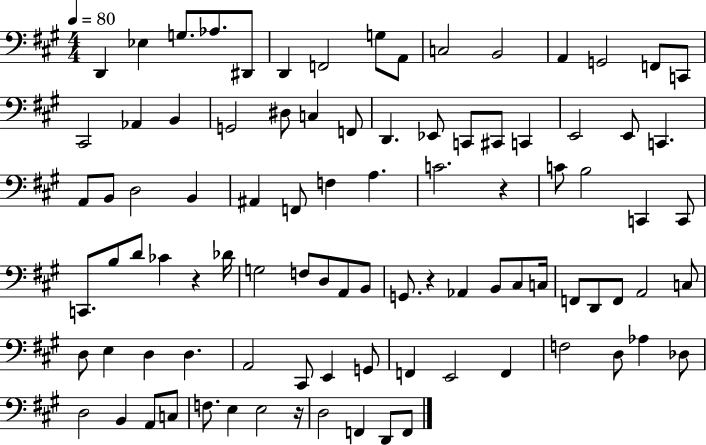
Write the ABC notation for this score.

X:1
T:
M:4/4
L:1/8
Q:1/4=80
K:A clef=bass
D,,2 _E,2 =G,3/2 _A,3/2 ^D,, | D,,2 =F,,4 =G, A,, | =C,4 B,,4 | A,,2 =G,,4 =F,, =C,, |
C,,4 _A,,2 B,,2 | =G,,4 ^D, =C,2 =F,, | D,,3 _E,, =C,, ^C,, =C,,2 | E,,4 E,, =C,,3 |
A,, B,, D,4 B,,2 | ^A,,2 =F,, =F,2 =A,3 | =C6 z2 | =C B,4 =C,,2 =C,, |
=C,,3/2 B, D _C2 z2 _D/2 | =G,4 =F, D, A,, B,, | =G,,3/2 z2 _A,,2 B,, C, =C,/2 | =F,, D,, =F,, A,,4 =C, |
D, E,2 D,2 D,3 | A,,4 C,, E,,2 =G,, | =F,,2 E,,4 =F,,2 | =F,4 D, _A,2 _D, |
D,4 B,,2 A,, =C, | =F,3/2 E,2 E,4 z/2 | D,4 =F,,2 D,, =F,, |]